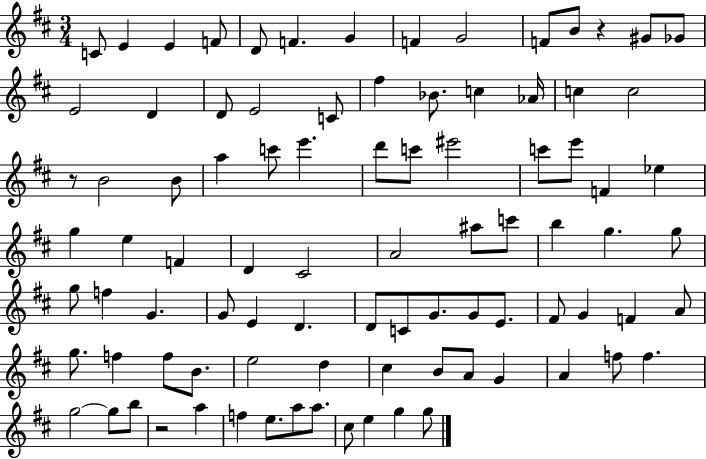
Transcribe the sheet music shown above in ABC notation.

X:1
T:
M:3/4
L:1/8
K:D
=C E2 E2 =F | D =F3 G2 | =F2 G4 | =F B z2 ^G _G |
E4 D2 | D E4 =C | f2 _B3/2 =c2 _A/2 | =c2 =c4 |
z B4 B | a2 =c' e'3 | d' =c' ^e'4 | =c' e' =F2 _e2 |
g2 e2 =F2 | D2 C4 | A4 ^a =c' | b2 g3 g |
g =f2 G3 | G E2 D3 | D =C G3/2 G E3/2 | F G2 =F2 A |
g3/2 =f2 =f B3/2 | e4 d2 | c2 B A G2 | A2 =f =f3 |
g4- g b | z4 a2 | =f2 e3/2 a a3/2 | c e2 g2 g |]